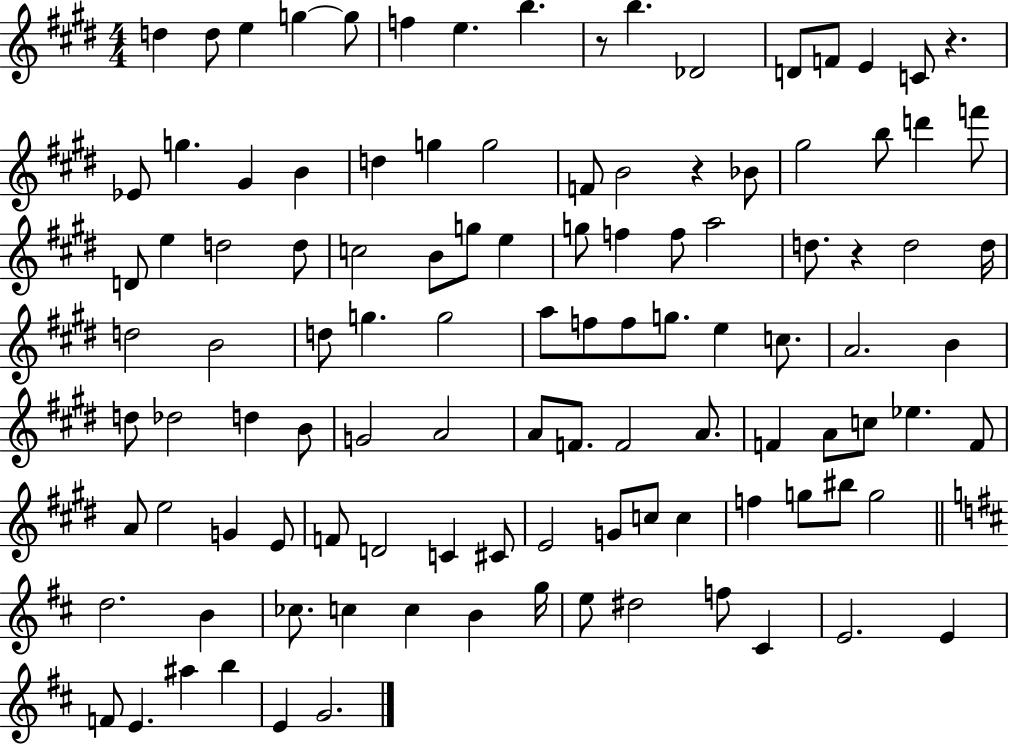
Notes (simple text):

D5/q D5/e E5/q G5/q G5/e F5/q E5/q. B5/q. R/e B5/q. Db4/h D4/e F4/e E4/q C4/e R/q. Eb4/e G5/q. G#4/q B4/q D5/q G5/q G5/h F4/e B4/h R/q Bb4/e G#5/h B5/e D6/q F6/e D4/e E5/q D5/h D5/e C5/h B4/e G5/e E5/q G5/e F5/q F5/e A5/h D5/e. R/q D5/h D5/s D5/h B4/h D5/e G5/q. G5/h A5/e F5/e F5/e G5/e. E5/q C5/e. A4/h. B4/q D5/e Db5/h D5/q B4/e G4/h A4/h A4/e F4/e. F4/h A4/e. F4/q A4/e C5/e Eb5/q. F4/e A4/e E5/h G4/q E4/e F4/e D4/h C4/q C#4/e E4/h G4/e C5/e C5/q F5/q G5/e B#5/e G5/h D5/h. B4/q Cb5/e. C5/q C5/q B4/q G5/s E5/e D#5/h F5/e C#4/q E4/h. E4/q F4/e E4/q. A#5/q B5/q E4/q G4/h.